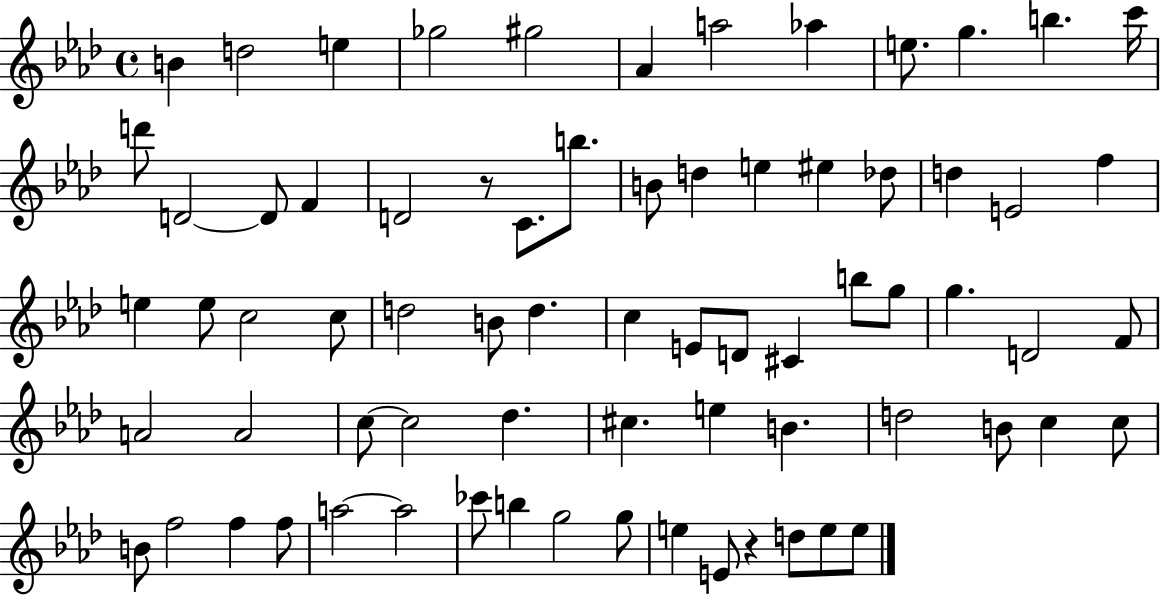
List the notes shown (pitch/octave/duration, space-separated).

B4/q D5/h E5/q Gb5/h G#5/h Ab4/q A5/h Ab5/q E5/e. G5/q. B5/q. C6/s D6/e D4/h D4/e F4/q D4/h R/e C4/e. B5/e. B4/e D5/q E5/q E#5/q Db5/e D5/q E4/h F5/q E5/q E5/e C5/h C5/e D5/h B4/e D5/q. C5/q E4/e D4/e C#4/q B5/e G5/e G5/q. D4/h F4/e A4/h A4/h C5/e C5/h Db5/q. C#5/q. E5/q B4/q. D5/h B4/e C5/q C5/e B4/e F5/h F5/q F5/e A5/h A5/h Cb6/e B5/q G5/h G5/e E5/q E4/e R/q D5/e E5/e E5/e